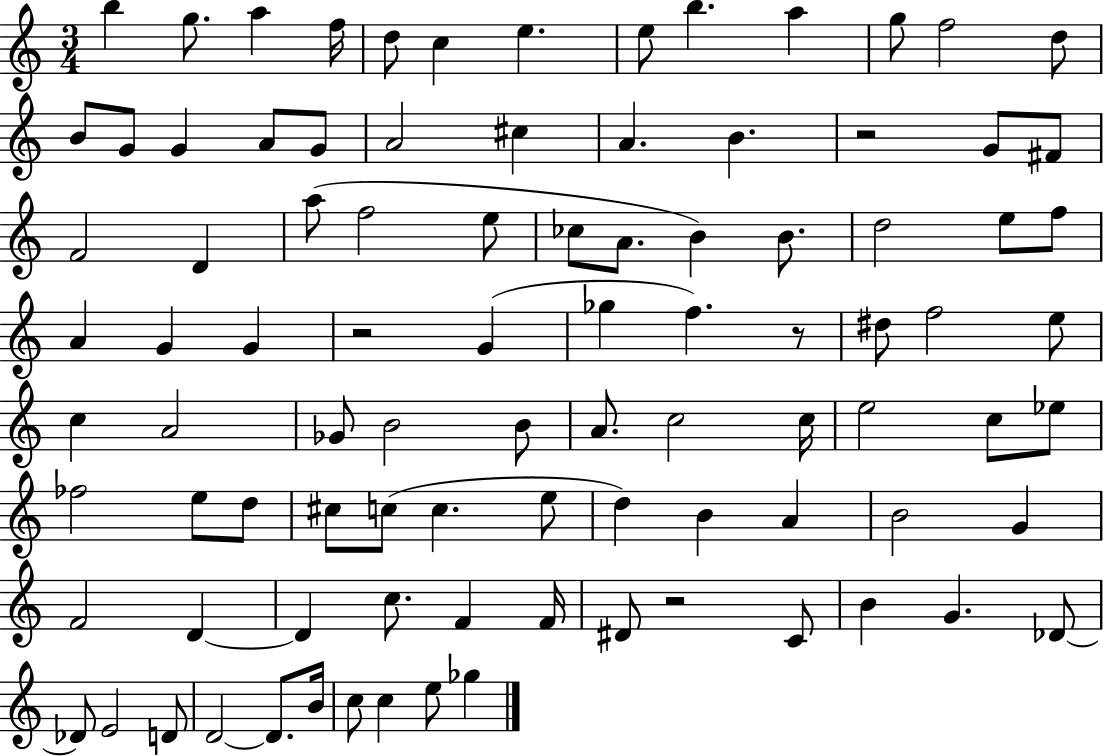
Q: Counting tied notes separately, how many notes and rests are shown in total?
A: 93